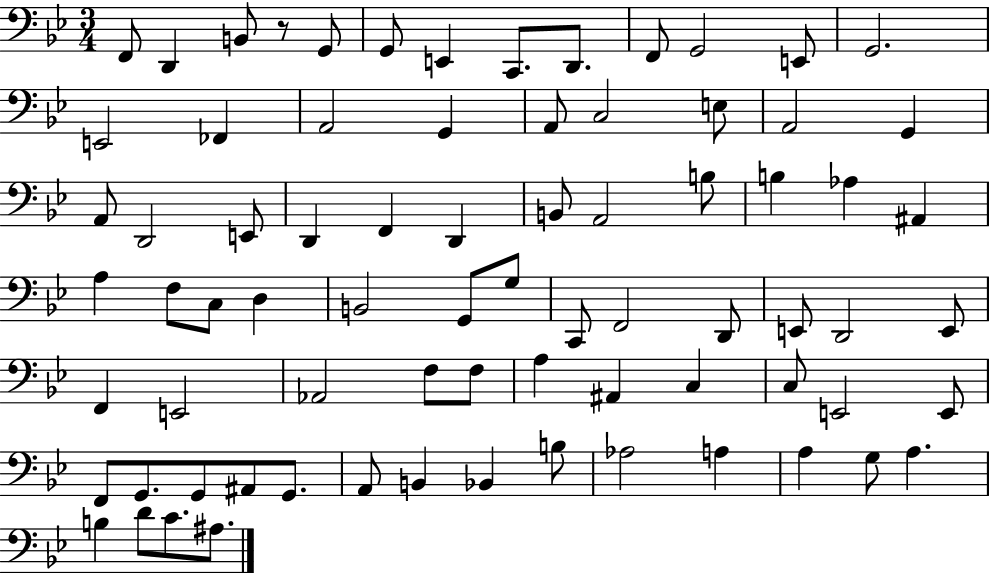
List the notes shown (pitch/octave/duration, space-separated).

F2/e D2/q B2/e R/e G2/e G2/e E2/q C2/e. D2/e. F2/e G2/h E2/e G2/h. E2/h Fb2/q A2/h G2/q A2/e C3/h E3/e A2/h G2/q A2/e D2/h E2/e D2/q F2/q D2/q B2/e A2/h B3/e B3/q Ab3/q A#2/q A3/q F3/e C3/e D3/q B2/h G2/e G3/e C2/e F2/h D2/e E2/e D2/h E2/e F2/q E2/h Ab2/h F3/e F3/e A3/q A#2/q C3/q C3/e E2/h E2/e F2/e G2/e. G2/e A#2/e G2/e. A2/e B2/q Bb2/q B3/e Ab3/h A3/q A3/q G3/e A3/q. B3/q D4/e C4/e. A#3/e.